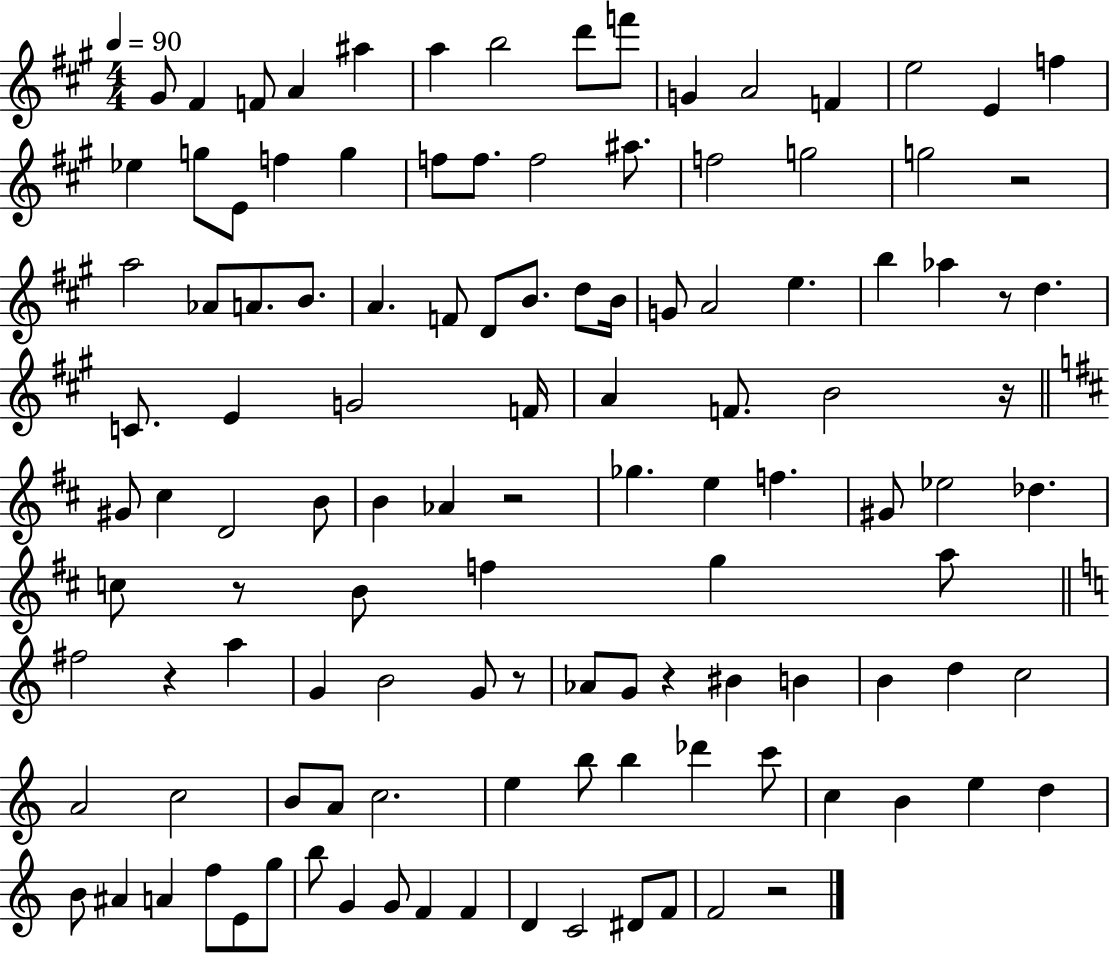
{
  \clef treble
  \numericTimeSignature
  \time 4/4
  \key a \major
  \tempo 4 = 90
  gis'8 fis'4 f'8 a'4 ais''4 | a''4 b''2 d'''8 f'''8 | g'4 a'2 f'4 | e''2 e'4 f''4 | \break ees''4 g''8 e'8 f''4 g''4 | f''8 f''8. f''2 ais''8. | f''2 g''2 | g''2 r2 | \break a''2 aes'8 a'8. b'8. | a'4. f'8 d'8 b'8. d''8 b'16 | g'8 a'2 e''4. | b''4 aes''4 r8 d''4. | \break c'8. e'4 g'2 f'16 | a'4 f'8. b'2 r16 | \bar "||" \break \key d \major gis'8 cis''4 d'2 b'8 | b'4 aes'4 r2 | ges''4. e''4 f''4. | gis'8 ees''2 des''4. | \break c''8 r8 b'8 f''4 g''4 a''8 | \bar "||" \break \key a \minor fis''2 r4 a''4 | g'4 b'2 g'8 r8 | aes'8 g'8 r4 bis'4 b'4 | b'4 d''4 c''2 | \break a'2 c''2 | b'8 a'8 c''2. | e''4 b''8 b''4 des'''4 c'''8 | c''4 b'4 e''4 d''4 | \break b'8 ais'4 a'4 f''8 e'8 g''8 | b''8 g'4 g'8 f'4 f'4 | d'4 c'2 dis'8 f'8 | f'2 r2 | \break \bar "|."
}